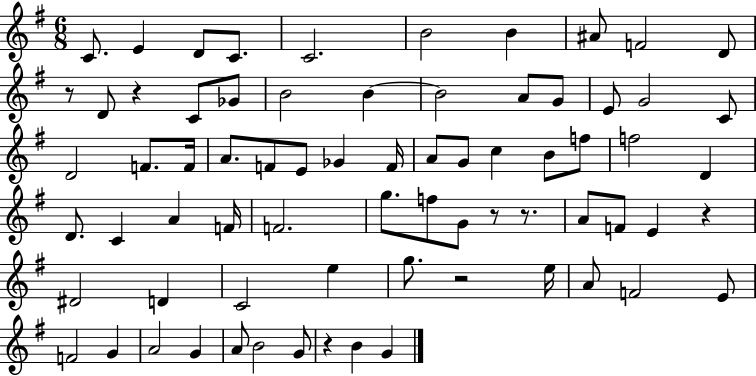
{
  \clef treble
  \numericTimeSignature
  \time 6/8
  \key g \major
  c'8. e'4 d'8 c'8. | c'2. | b'2 b'4 | ais'8 f'2 d'8 | \break r8 d'8 r4 c'8 ges'8 | b'2 b'4~ | b'2 a'8 g'8 | e'8 g'2 c'8 | \break d'2 f'8. f'16 | a'8. f'8 e'8 ges'4 f'16 | a'8 g'8 c''4 b'8 f''8 | f''2 d'4 | \break d'8. c'4 a'4 f'16 | f'2. | g''8. f''8 g'8 r8 r8. | a'8 f'8 e'4 r4 | \break dis'2 d'4 | c'2 e''4 | g''8. r2 e''16 | a'8 f'2 e'8 | \break f'2 g'4 | a'2 g'4 | a'8 b'2 g'8 | r4 b'4 g'4 | \break \bar "|."
}